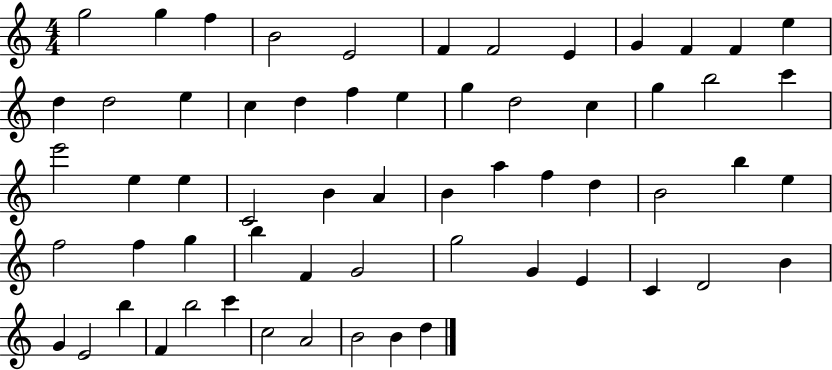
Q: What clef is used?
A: treble